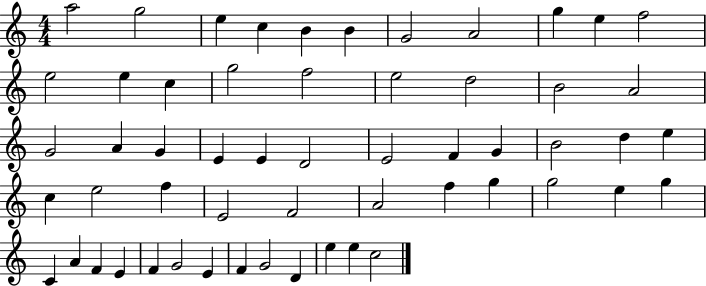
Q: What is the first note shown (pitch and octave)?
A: A5